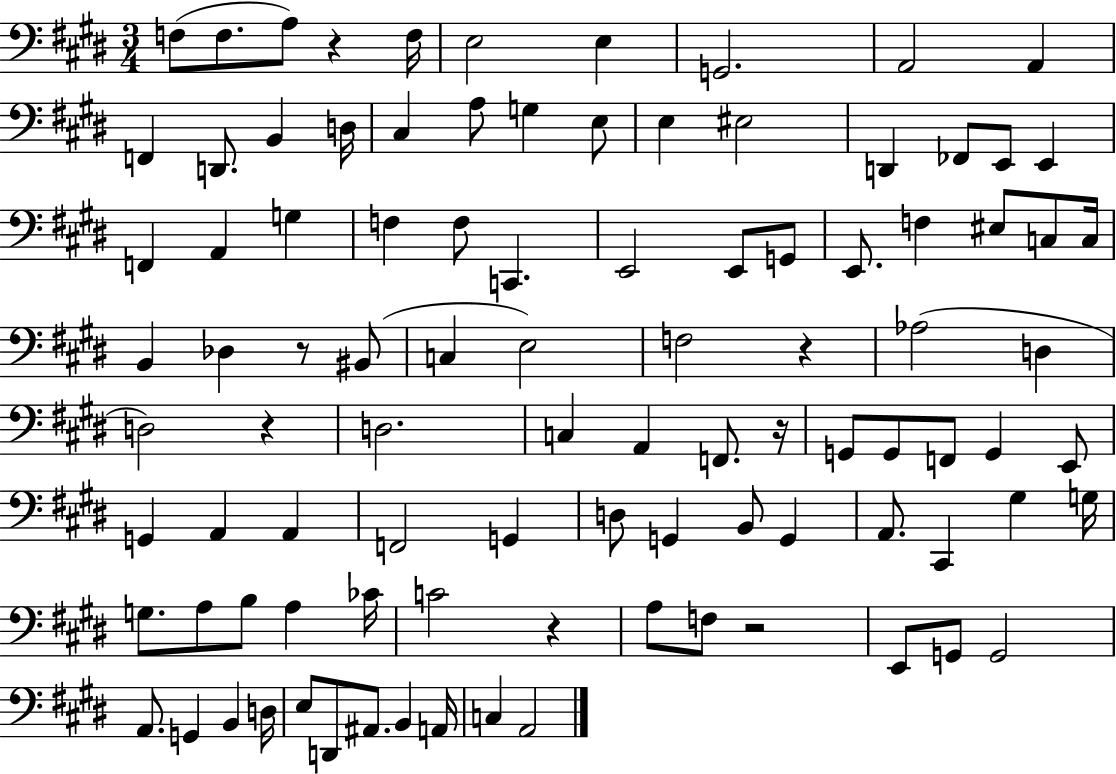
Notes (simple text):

F3/e F3/e. A3/e R/q F3/s E3/h E3/q G2/h. A2/h A2/q F2/q D2/e. B2/q D3/s C#3/q A3/e G3/q E3/e E3/q E#3/h D2/q Fb2/e E2/e E2/q F2/q A2/q G3/q F3/q F3/e C2/q. E2/h E2/e G2/e E2/e. F3/q E#3/e C3/e C3/s B2/q Db3/q R/e B#2/e C3/q E3/h F3/h R/q Ab3/h D3/q D3/h R/q D3/h. C3/q A2/q F2/e. R/s G2/e G2/e F2/e G2/q E2/e G2/q A2/q A2/q F2/h G2/q D3/e G2/q B2/e G2/q A2/e. C#2/q G#3/q G3/s G3/e. A3/e B3/e A3/q Cb4/s C4/h R/q A3/e F3/e R/h E2/e G2/e G2/h A2/e. G2/q B2/q D3/s E3/e D2/e A#2/e. B2/q A2/s C3/q A2/h